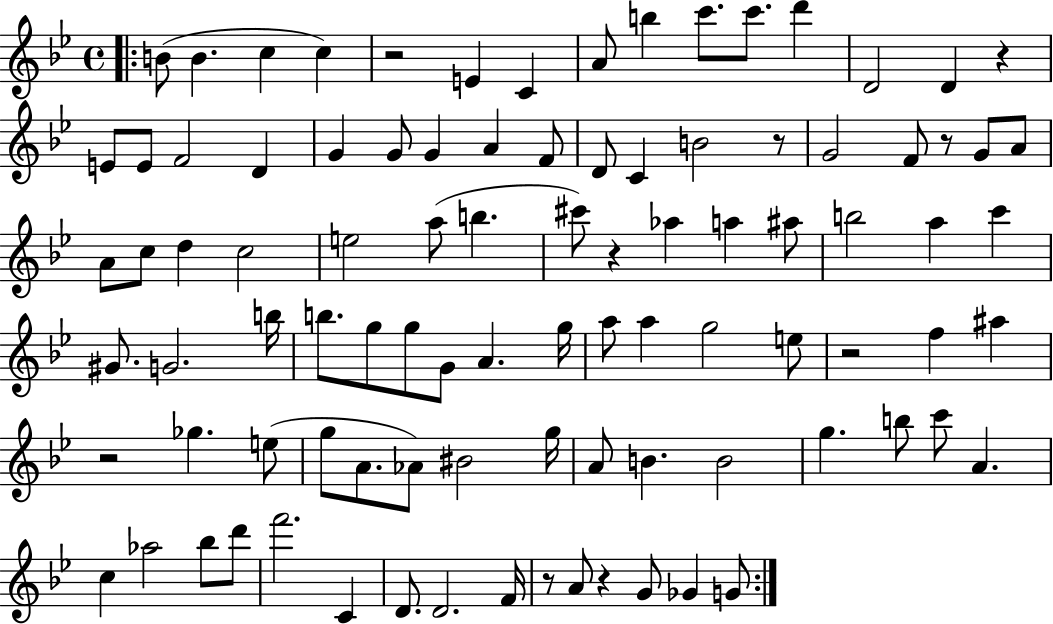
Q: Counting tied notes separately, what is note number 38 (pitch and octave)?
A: Ab5